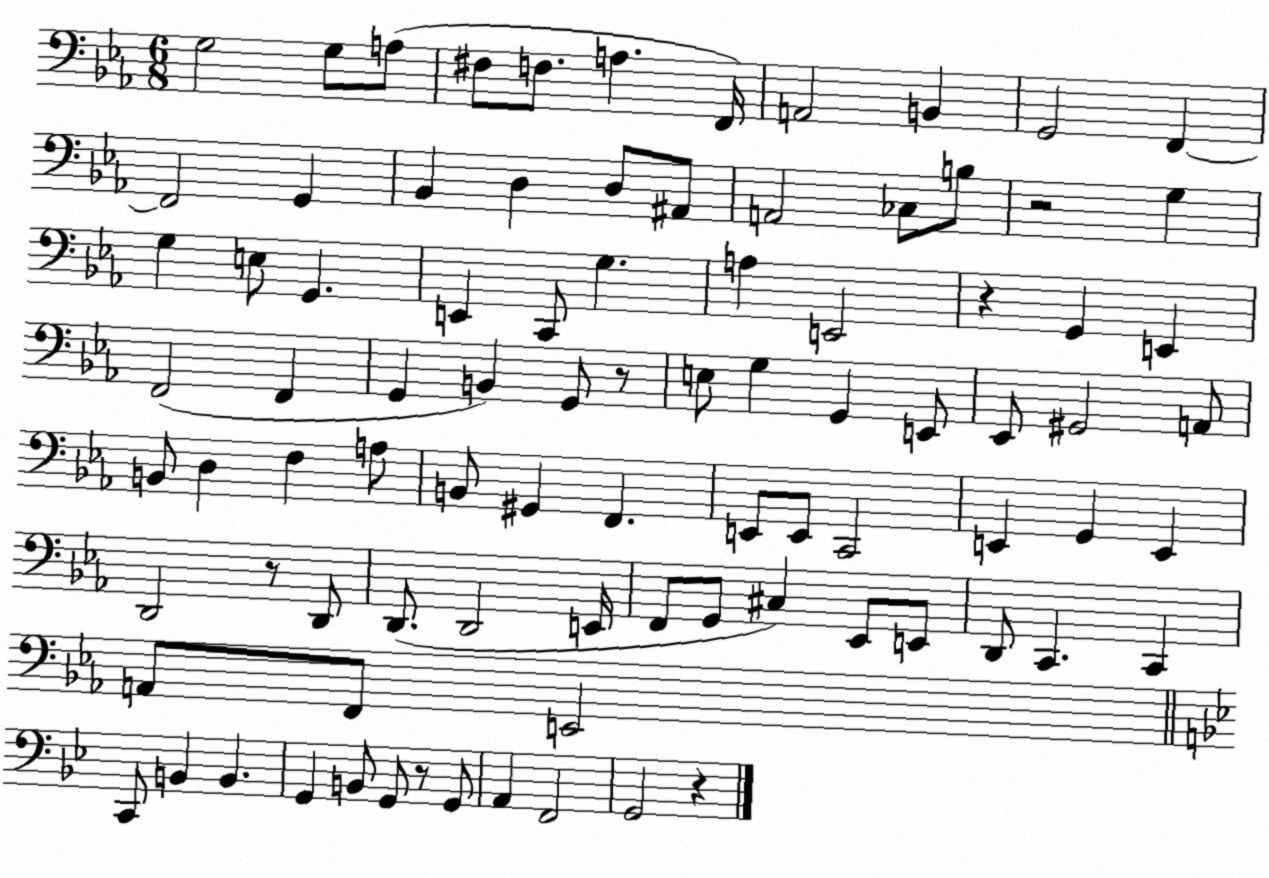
X:1
T:
M:6/8
L:1/8
K:Eb clef=bass
G,4 G, (=A, | ^F, =F,3/2 =A,3 =F,,/2) | =A,,4 =B,,2 | G,,4 F,,2- |
F,,4 G,,2 | B,,2 D,2 D, ^A,, | =A,,4 _C, =B, | z4 G,2 |
G,2 =E, G,,3 | =E,,2 C,, G,3 | =A,2 =E,,4 | z2 G,,2 =E,,2 |
(F,,4 F,,2 | G,,2 =B,,2) G,, z | =E, G,2 G,,2 =E,, | E,, ^G,,4 =A,, |
=B,, D,2 F,2 =A, | =B,, ^G,,2 F,,3 | =E,, =E,, C,,4 | =E,,2 G,,2 =E,,2 |
D,,4 z D,, | (D,,3/2 D,,4 =E,,/2 | F,, G,, ^C,2) E,, =E,, | D,, C,,3 C,,2 |
=A,, F,, =E,,4 ||
K:Bb clef=bass
C,, =B,,2 =B,,3 | G,,2 =B,, G,, z G,, | A,,2 F,,4 | G,,4 z2 |]